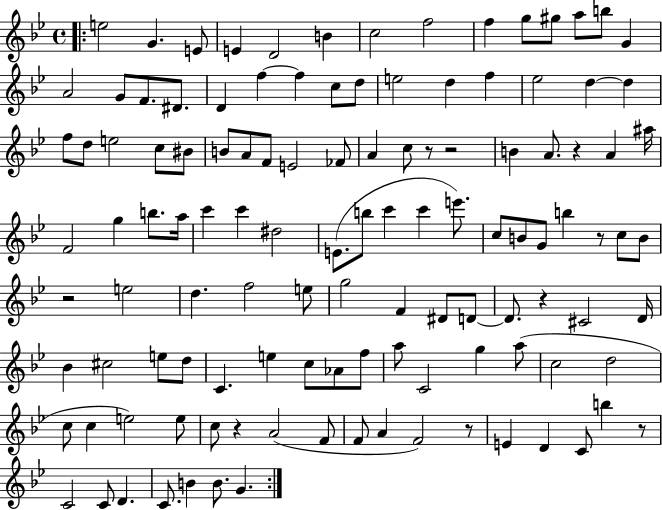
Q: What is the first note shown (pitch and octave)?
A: E5